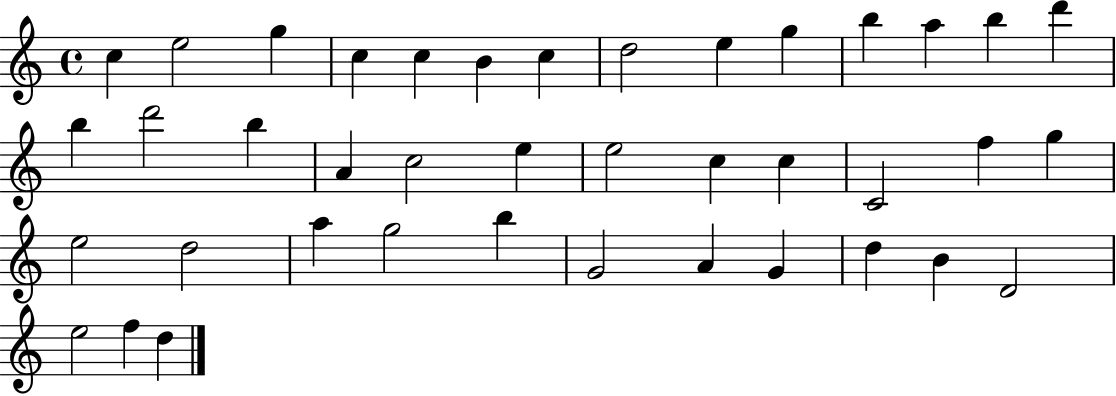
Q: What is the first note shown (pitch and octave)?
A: C5